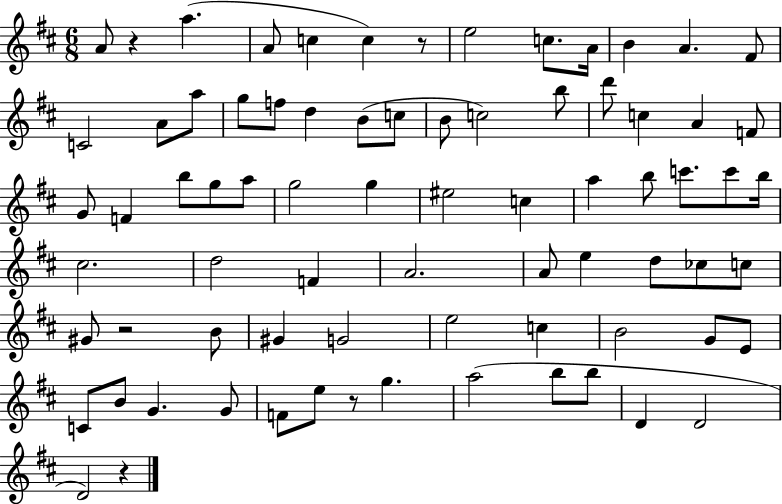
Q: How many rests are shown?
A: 5